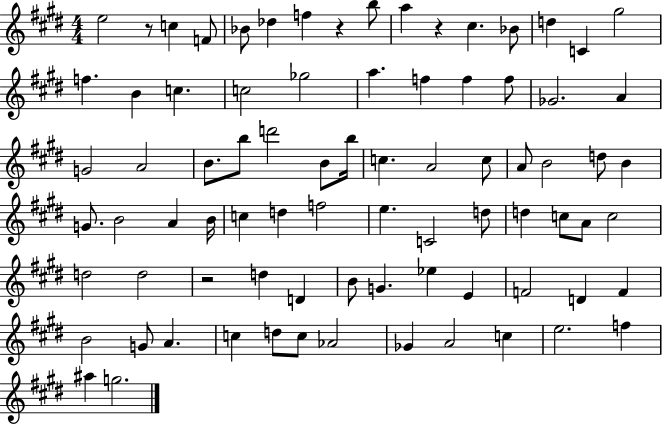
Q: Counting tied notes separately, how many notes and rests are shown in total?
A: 81